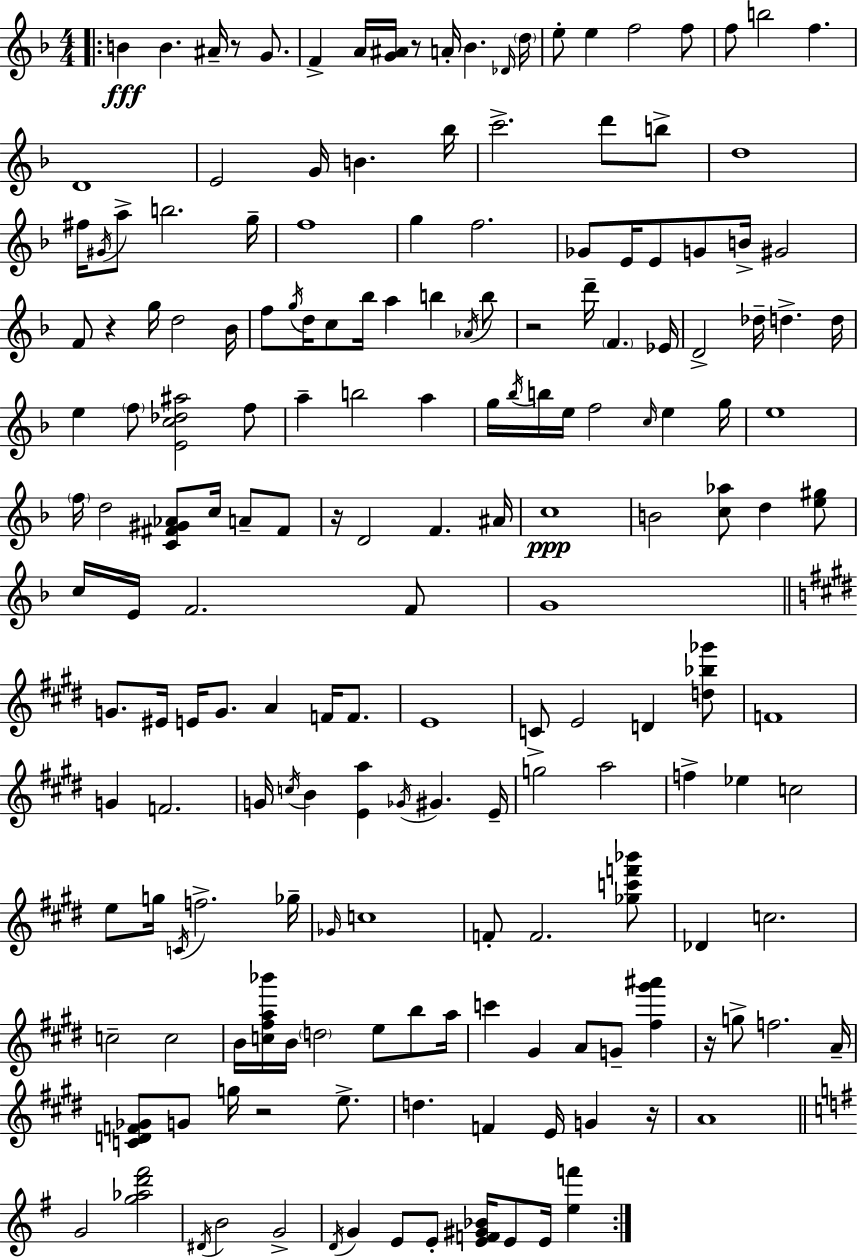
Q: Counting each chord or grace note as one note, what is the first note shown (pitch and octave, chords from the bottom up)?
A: B4